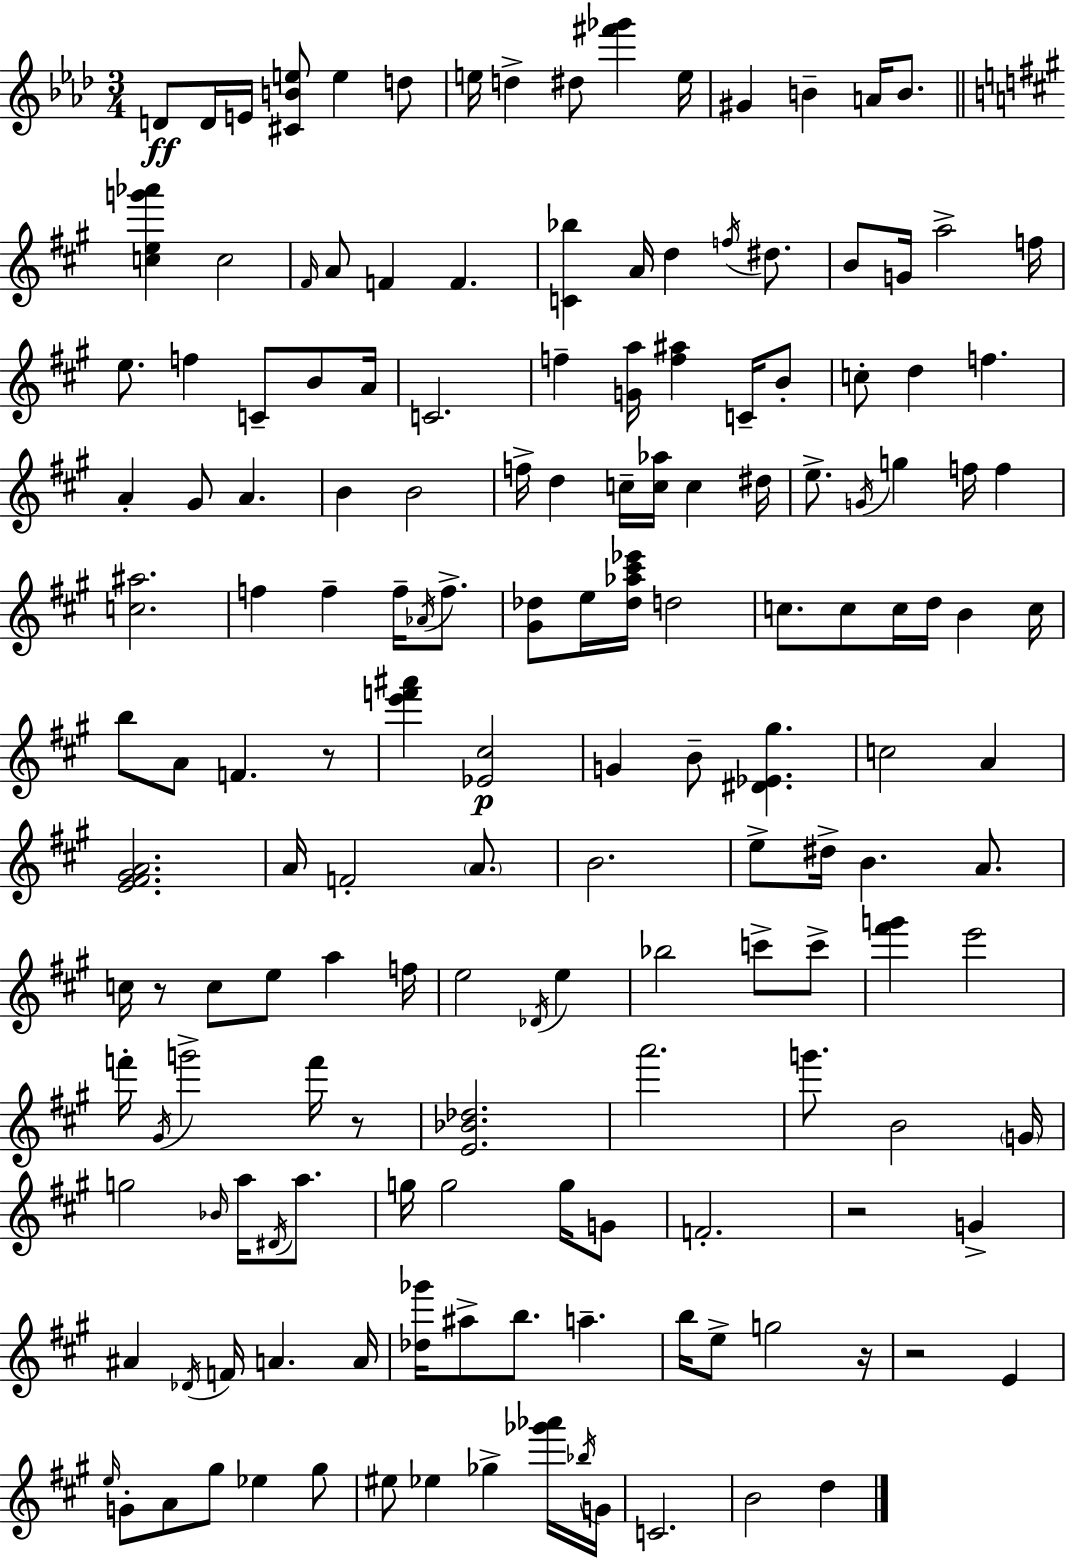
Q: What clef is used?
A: treble